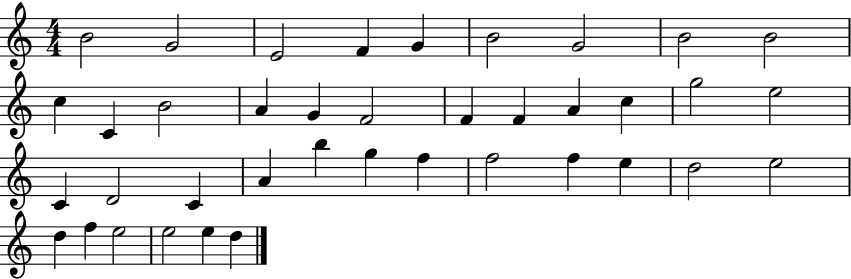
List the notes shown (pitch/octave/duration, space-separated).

B4/h G4/h E4/h F4/q G4/q B4/h G4/h B4/h B4/h C5/q C4/q B4/h A4/q G4/q F4/h F4/q F4/q A4/q C5/q G5/h E5/h C4/q D4/h C4/q A4/q B5/q G5/q F5/q F5/h F5/q E5/q D5/h E5/h D5/q F5/q E5/h E5/h E5/q D5/q